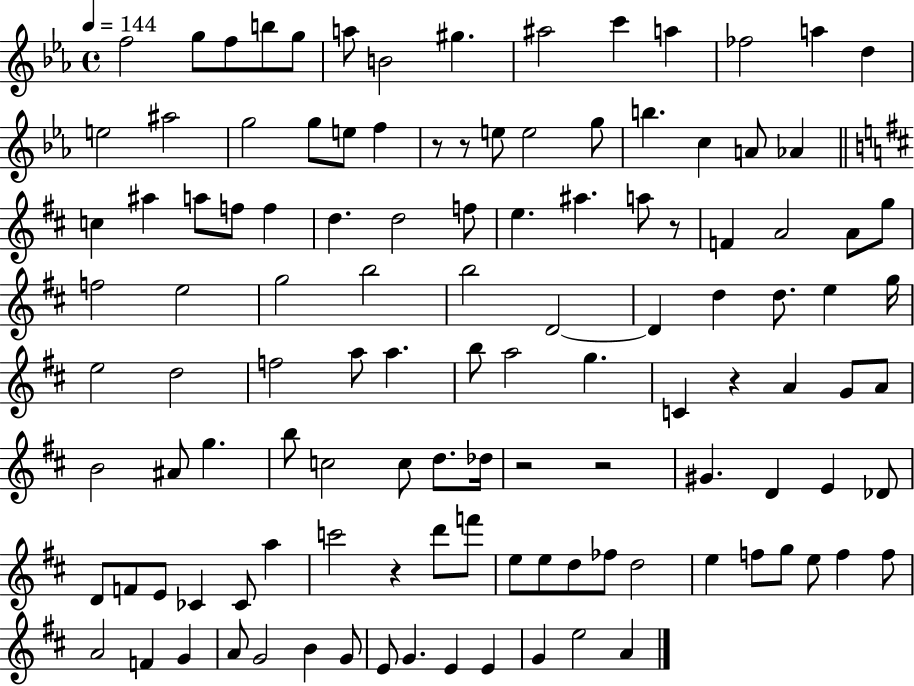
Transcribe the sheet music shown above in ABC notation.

X:1
T:
M:C
L:1/8
Q:1/4=144
K:Eb
f4 g f =b g | =a =B4 ^g3 | ^a4 c'2 =a2 | _f4 =a2 d2 |
=e4 ^a4 | g4 g =e f2 | z z =e =e4 g | =b3 c2 =A _A2 ||
K:Bm
=c2 ^a2 =a =f =f2 | d3 d4 =f | e3 ^a3 =a z | =F2 A4 A g |
=f4 e4 | g4 b4 | b4 D4- | D2 d2 d3/2 e2 g/2 |
e4 d4 | =f4 a a3 | b a4 g3 | =C2 z2 A2 G A |
B4 ^A g3 | b =c4 =c d3/2 _d/2 | z4 z4 | ^G3 D2 E2 _D |
D =F E _C2 _C a2 | =c'4 z2 d' =f' | e e d _f d4 | e2 =f g e =f2 =f |
A4 =F2 G2 | A G4 B2 G | E G3 E2 E2 | G2 e4 A2 |]